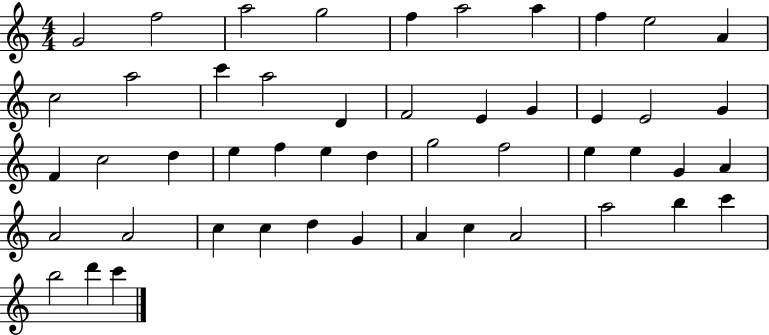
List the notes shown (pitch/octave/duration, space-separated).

G4/h F5/h A5/h G5/h F5/q A5/h A5/q F5/q E5/h A4/q C5/h A5/h C6/q A5/h D4/q F4/h E4/q G4/q E4/q E4/h G4/q F4/q C5/h D5/q E5/q F5/q E5/q D5/q G5/h F5/h E5/q E5/q G4/q A4/q A4/h A4/h C5/q C5/q D5/q G4/q A4/q C5/q A4/h A5/h B5/q C6/q B5/h D6/q C6/q